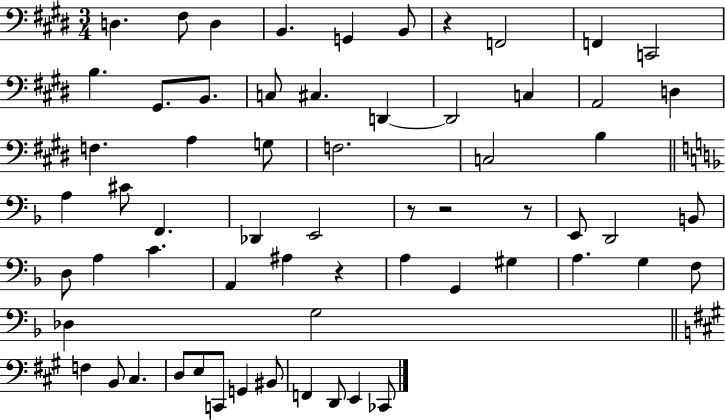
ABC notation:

X:1
T:
M:3/4
L:1/8
K:E clef=bass
=D,3 F, =D,2 | B,,3 =G,,2 B,, | z2 =F,,4 | =F,,2 =C,,4 |
B,3 G,,3/2 B,,3/2 | =C, ^C,3 =D,,2- | =D,,4 =C,2 | A,,4 =D,2 |
=F,3 A,2 =G, | =F,6 | =C,4 B,2 ||
K:Dm clef=bass
A,2 ^C F,,3 | _D,,2 E,,4 | z z4 z | E,, D,,4 =B,, |
D, A,2 C3 | A,,2 ^A,2 z2 | A,2 G,,2 ^G,2 | A,3 G,2 F, |
_D,2 G,4 ||
K:A clef=bass
=F,2 B,, C,3 | D, E, =C,, =G,,2 ^B,, | =F,,2 D,, E,,2 _C,, |]